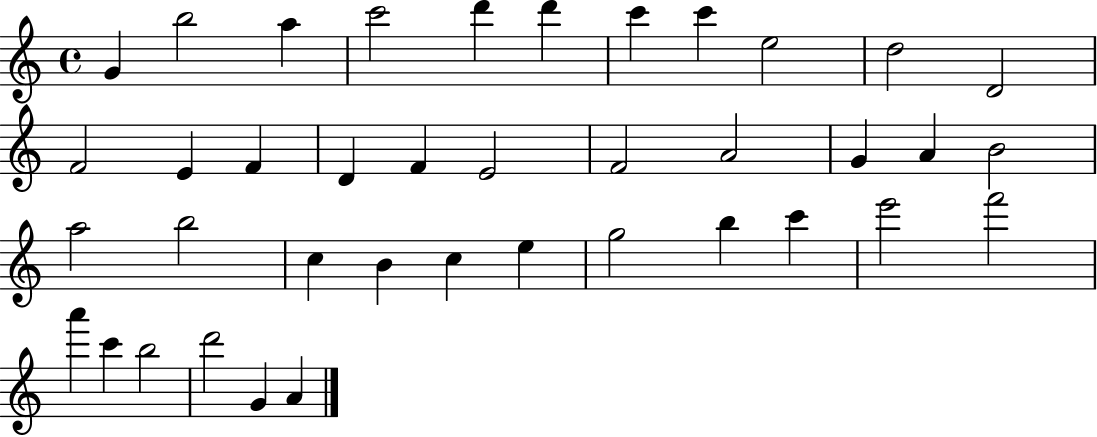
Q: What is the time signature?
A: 4/4